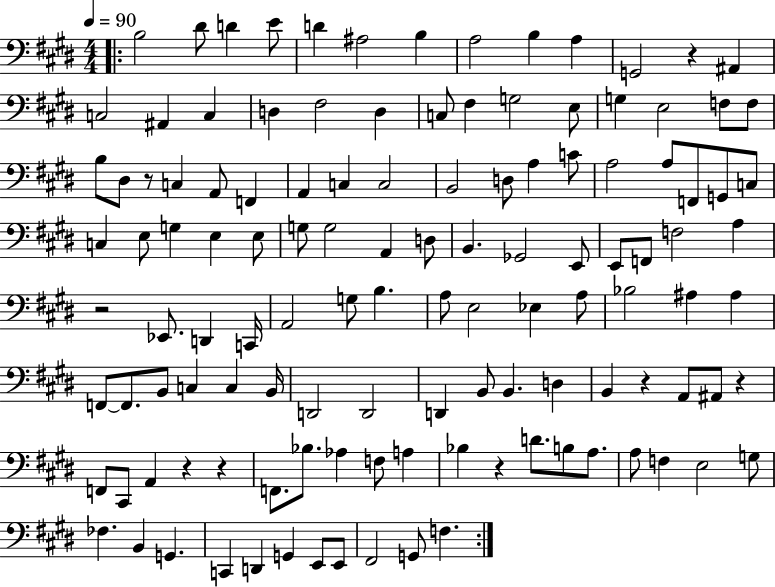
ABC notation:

X:1
T:
M:4/4
L:1/8
Q:1/4=90
K:E clef=bass
|: B,4 D =D2 E | =D2 ^A,4 B,2 | A,4 B,2 A,2 | =G,,4 z2 ^A,,2 |
=C,4 ^A,,2 =C,2 | =D,2 F,4 =D,2 | =C, F,2 =G,4 E, | =G,2 E,4 =F, =F, |
B, D, z =C,2 A,, =F,,2 | A,,2 =C,2 =C,4 | B,,4 =D, A,2 =C | A,4 A, =F,, =G,, =C, |
=C,2 E, =G,2 E,2 E, | =G, =G,4 A,,2 =D, | B,,3 _G,,4 E,, | E,, =F,, =F,4 A,2 |
z4 _E,,3/2 =D,,2 =C,,/2 | A,,4 =G, B,3 | A, E,4 _E,2 A, | _B,4 ^A,2 ^A,2 |
=F,,- =F,,3/2 B,, =C,2 =C,2 B,,/2 | =D,,4 =D,,4 | =D,,2 B,, B,,3 =D,2 | B,,2 z2 A,, ^A,, z2 |
=F,, C,, A,,2 z2 z2 | =F,,3/2 _B,3/2 _A,2 =F, =A,2 | _B,2 z2 =D3/2 =B, A,3/2 | A, =F,2 E,4 =G, |
_F,3 B,,2 =G,,3 | =C,,2 =D,,2 =G,,2 E,, E,, | F,,4 =G,, =F,3 :|